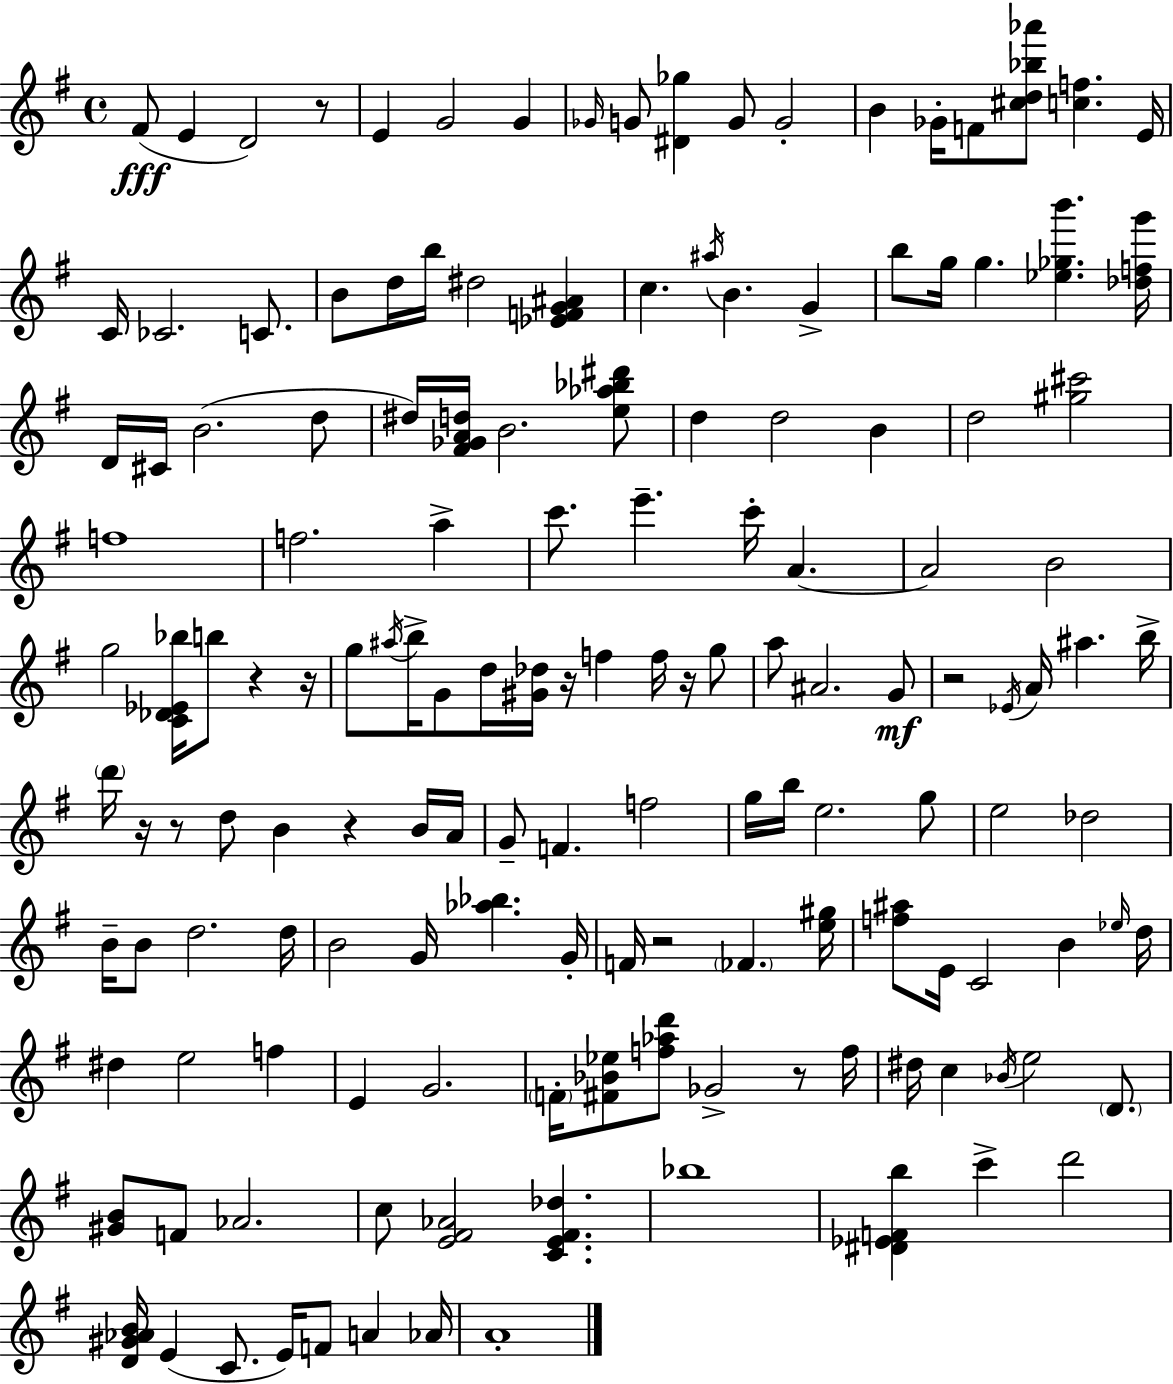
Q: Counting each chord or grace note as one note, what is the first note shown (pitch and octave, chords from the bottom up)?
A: F#4